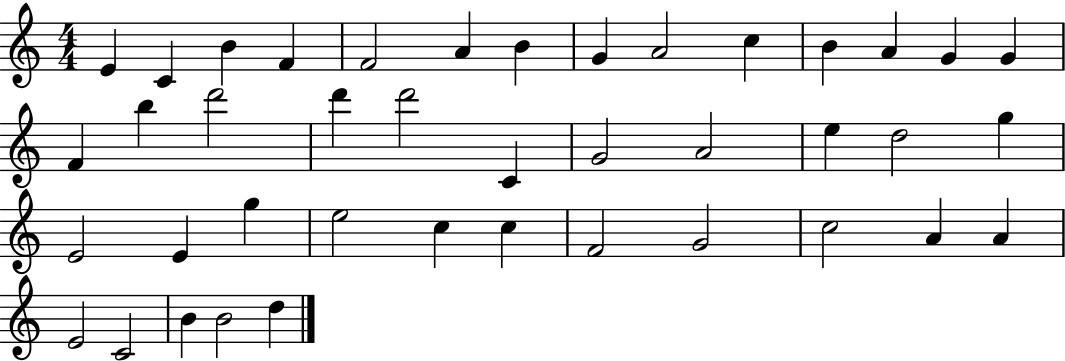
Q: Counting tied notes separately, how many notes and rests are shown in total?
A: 41